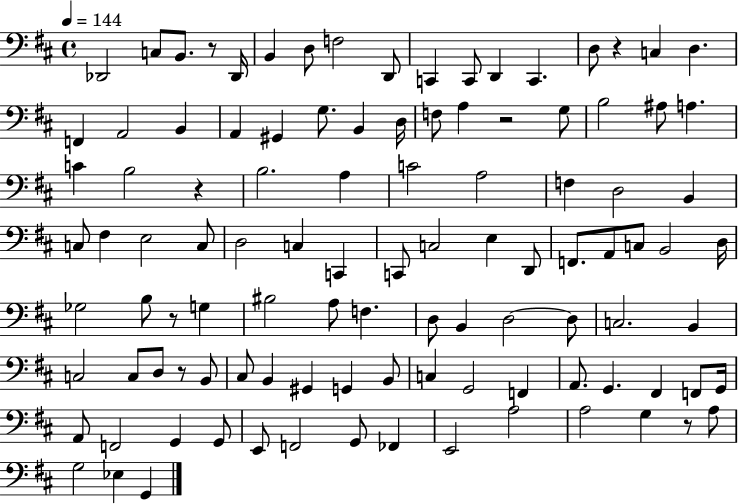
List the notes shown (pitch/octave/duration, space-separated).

Db2/h C3/e B2/e. R/e Db2/s B2/q D3/e F3/h D2/e C2/q C2/e D2/q C2/q. D3/e R/q C3/q D3/q. F2/q A2/h B2/q A2/q G#2/q G3/e. B2/q D3/s F3/e A3/q R/h G3/e B3/h A#3/e A3/q. C4/q B3/h R/q B3/h. A3/q C4/h A3/h F3/q D3/h B2/q C3/e F#3/q E3/h C3/e D3/h C3/q C2/q C2/e C3/h E3/q D2/e F2/e. A2/e C3/e B2/h D3/s Gb3/h B3/e R/e G3/q B#3/h A3/e F3/q. D3/e B2/q D3/h D3/e C3/h. B2/q C3/h C3/e D3/e R/e B2/e C#3/e B2/q G#2/q G2/q B2/e C3/q G2/h F2/q A2/e. G2/q. F#2/q F2/e G2/s A2/e F2/h G2/q G2/e E2/e F2/h G2/e Fb2/q E2/h A3/h A3/h G3/q R/e A3/e G3/h Eb3/q G2/q